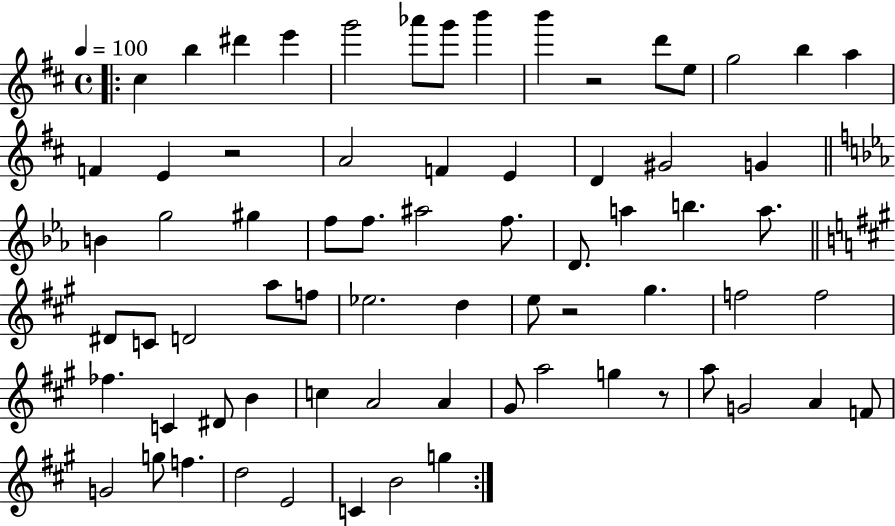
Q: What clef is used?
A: treble